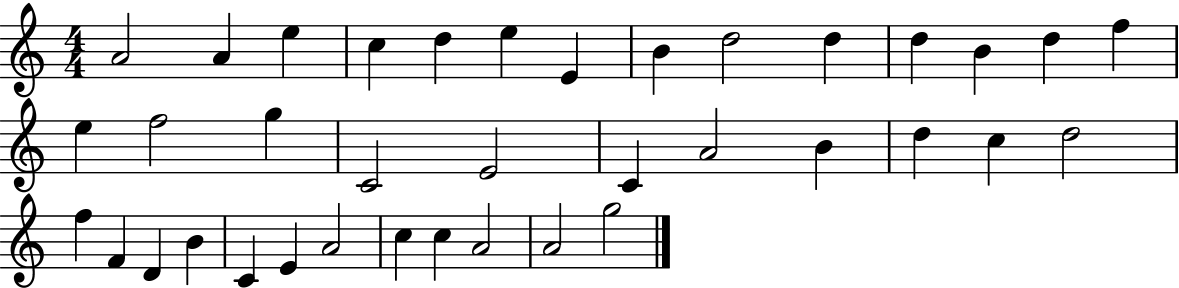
{
  \clef treble
  \numericTimeSignature
  \time 4/4
  \key c \major
  a'2 a'4 e''4 | c''4 d''4 e''4 e'4 | b'4 d''2 d''4 | d''4 b'4 d''4 f''4 | \break e''4 f''2 g''4 | c'2 e'2 | c'4 a'2 b'4 | d''4 c''4 d''2 | \break f''4 f'4 d'4 b'4 | c'4 e'4 a'2 | c''4 c''4 a'2 | a'2 g''2 | \break \bar "|."
}